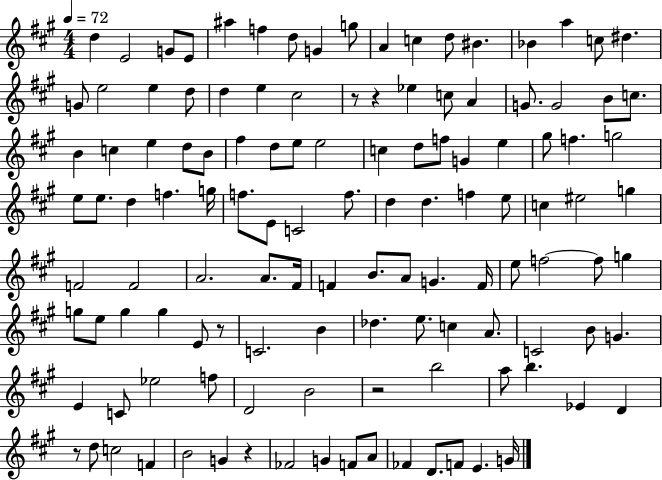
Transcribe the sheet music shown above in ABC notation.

X:1
T:
M:4/4
L:1/8
Q:1/4=72
K:A
d2 E4 =G E | ^a2 =f2 d =G2 =g | A2 =c2 d ^B3 | _B2 a2 =c ^d3 |
=G e4 e2 d | d2 e2 c4 | z z2 _e2 =c A2 | =G3/2 =G4 B =c3/2 |
B2 =c2 e2 d B | f2 d e e4 | =c2 d =f =G2 e2 | g =f3 =g4 |
e e3/2 d2 =f3 =g/2 | =f3/2 E =C4 =f3/2 | d2 d3 =f2 e | =c2 ^e4 =g2 |
=F4 =F4 | A6 A3/2 F/2 | =F2 B3/2 A =G3 =F/2 | e =f4- =f =g2 |
=g e =g2 =g2 E z | =C6 B2 | _d3 e3/2 =c2 A3/2 | =C4 B =G3 |
E2 =C _e4 =f | D4 B4 | z4 b4 | a b3 _E2 D2 |
z d =c4 =F2 | B4 =G2 z2 | _F4 =G2 =F A | _F2 D3/2 =F E3 =G/2 |]